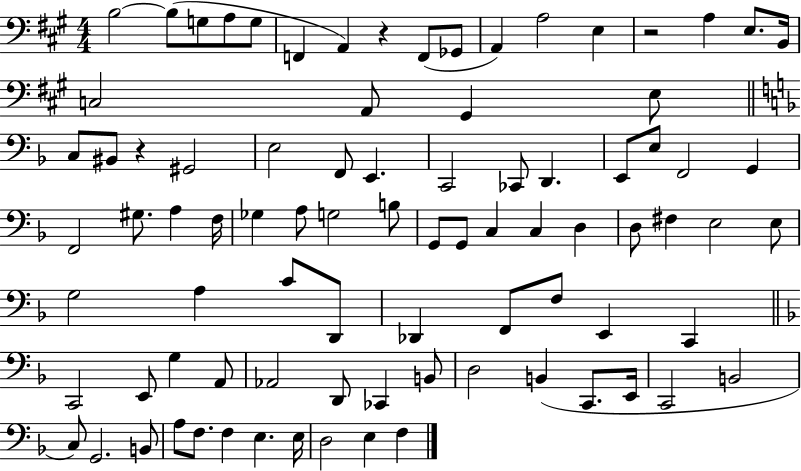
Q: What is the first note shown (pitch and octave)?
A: B3